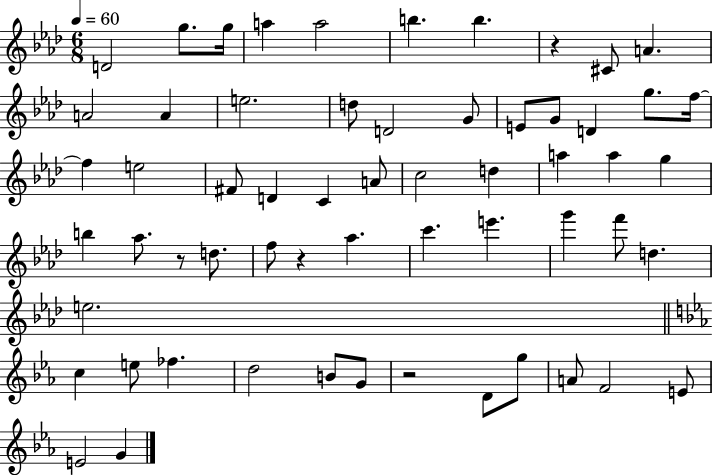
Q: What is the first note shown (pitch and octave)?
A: D4